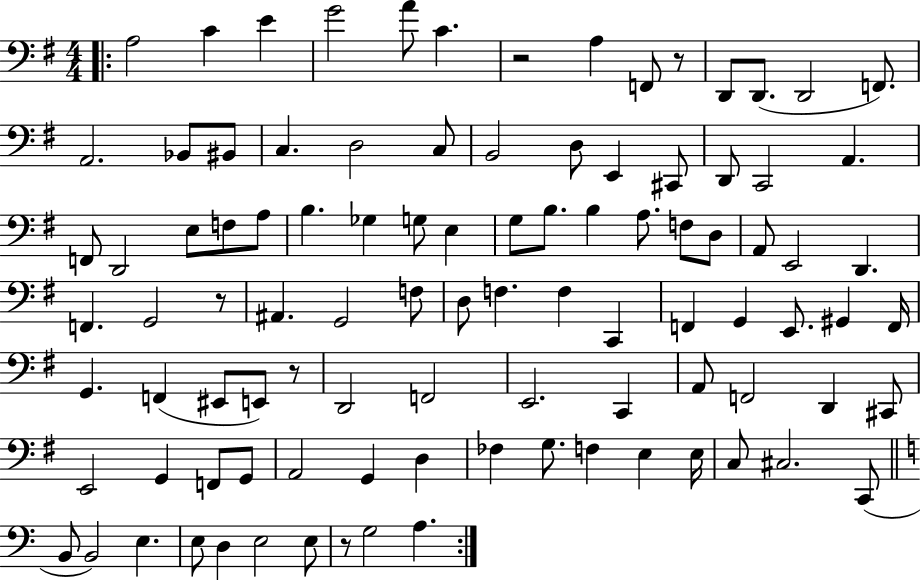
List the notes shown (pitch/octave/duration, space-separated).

A3/h C4/q E4/q G4/h A4/e C4/q. R/h A3/q F2/e R/e D2/e D2/e. D2/h F2/e. A2/h. Bb2/e B#2/e C3/q. D3/h C3/e B2/h D3/e E2/q C#2/e D2/e C2/h A2/q. F2/e D2/h E3/e F3/e A3/e B3/q. Gb3/q G3/e E3/q G3/e B3/e. B3/q A3/e. F3/e D3/e A2/e E2/h D2/q. F2/q. G2/h R/e A#2/q. G2/h F3/e D3/e F3/q. F3/q C2/q F2/q G2/q E2/e. G#2/q F2/s G2/q. F2/q E#2/e E2/e R/e D2/h F2/h E2/h. C2/q A2/e F2/h D2/q C#2/e E2/h G2/q F2/e G2/e A2/h G2/q D3/q Fb3/q G3/e. F3/q E3/q E3/s C3/e C#3/h. C2/e B2/e B2/h E3/q. E3/e D3/q E3/h E3/e R/e G3/h A3/q.